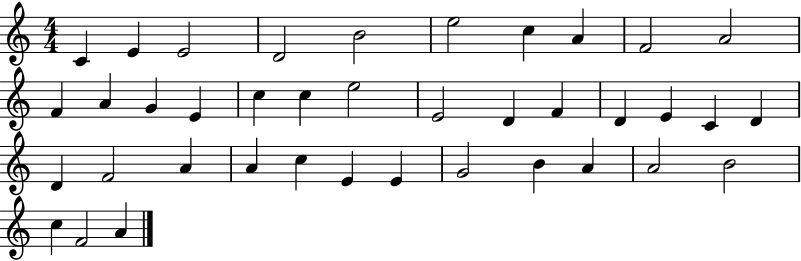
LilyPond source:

{
  \clef treble
  \numericTimeSignature
  \time 4/4
  \key c \major
  c'4 e'4 e'2 | d'2 b'2 | e''2 c''4 a'4 | f'2 a'2 | \break f'4 a'4 g'4 e'4 | c''4 c''4 e''2 | e'2 d'4 f'4 | d'4 e'4 c'4 d'4 | \break d'4 f'2 a'4 | a'4 c''4 e'4 e'4 | g'2 b'4 a'4 | a'2 b'2 | \break c''4 f'2 a'4 | \bar "|."
}